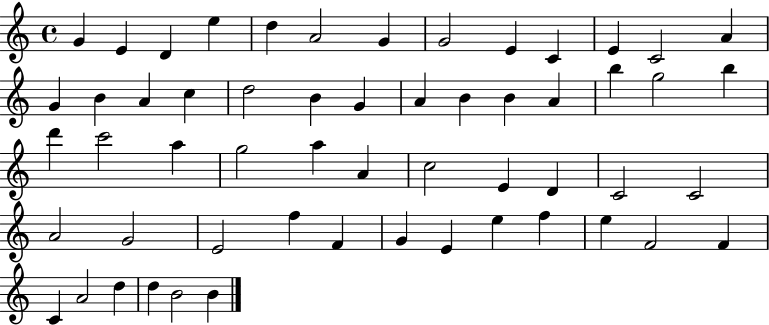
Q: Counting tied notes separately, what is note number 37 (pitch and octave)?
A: C4